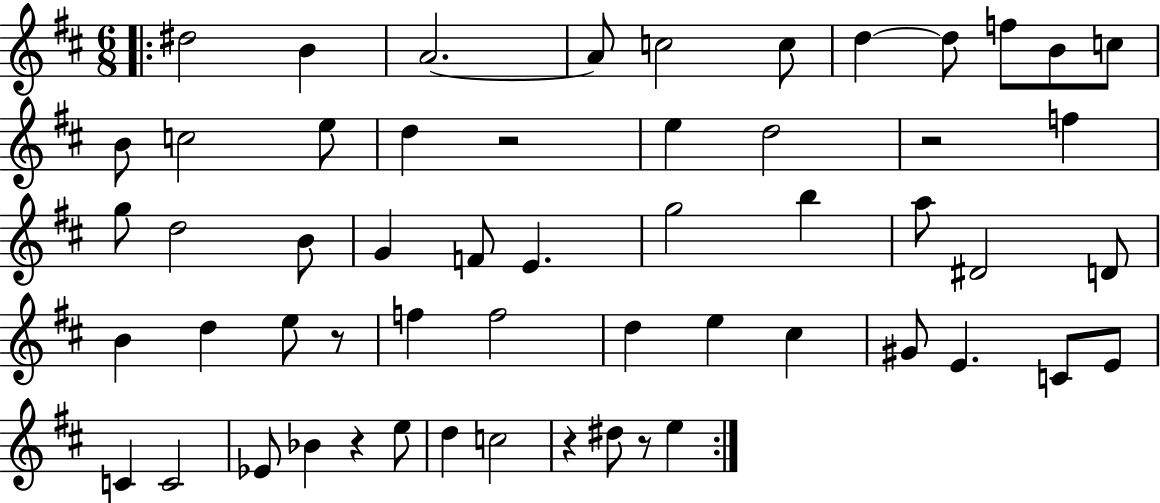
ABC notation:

X:1
T:
M:6/8
L:1/8
K:D
|: ^d4 B2 | A6- | A =c4 =c | d2- d =f B =c |
B =c4 e | d2 z4 | e2 d4 | z4 =f2 |
g d4 B | G2 =F E3 | g4 b2 | a ^D4 =D |
B2 d2 e z | =f2 =f4 | d2 e2 c2 | ^G E3 =C E |
=C2 =C4 | _E _B2 z2 =e | d2 =c4 | z2 ^d z e2 :|